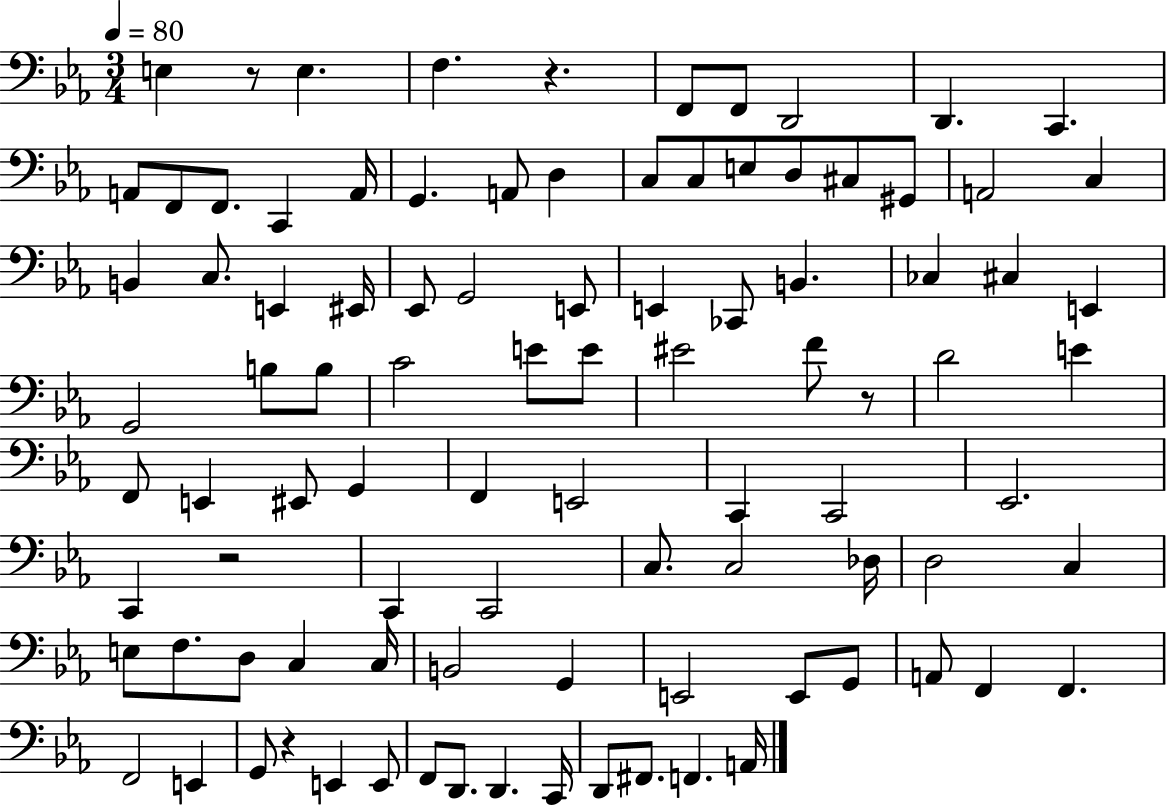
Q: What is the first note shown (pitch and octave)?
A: E3